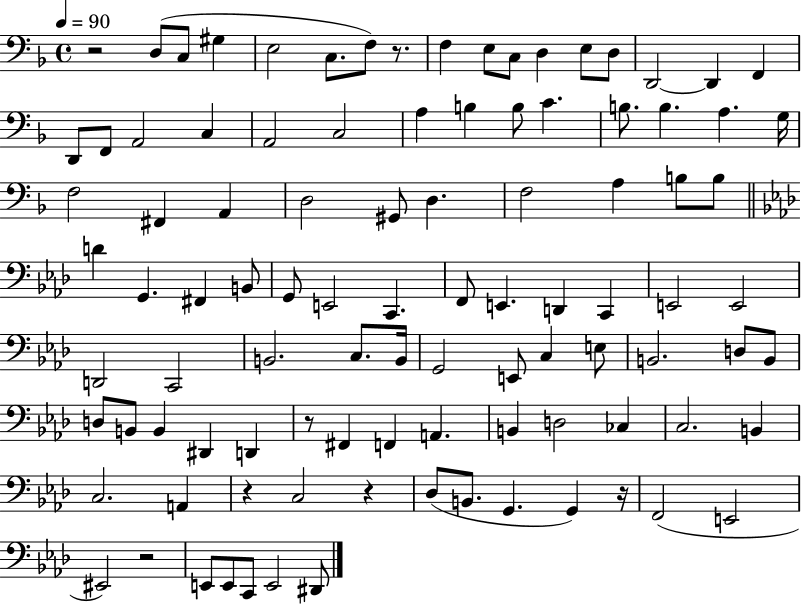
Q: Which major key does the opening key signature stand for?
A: F major